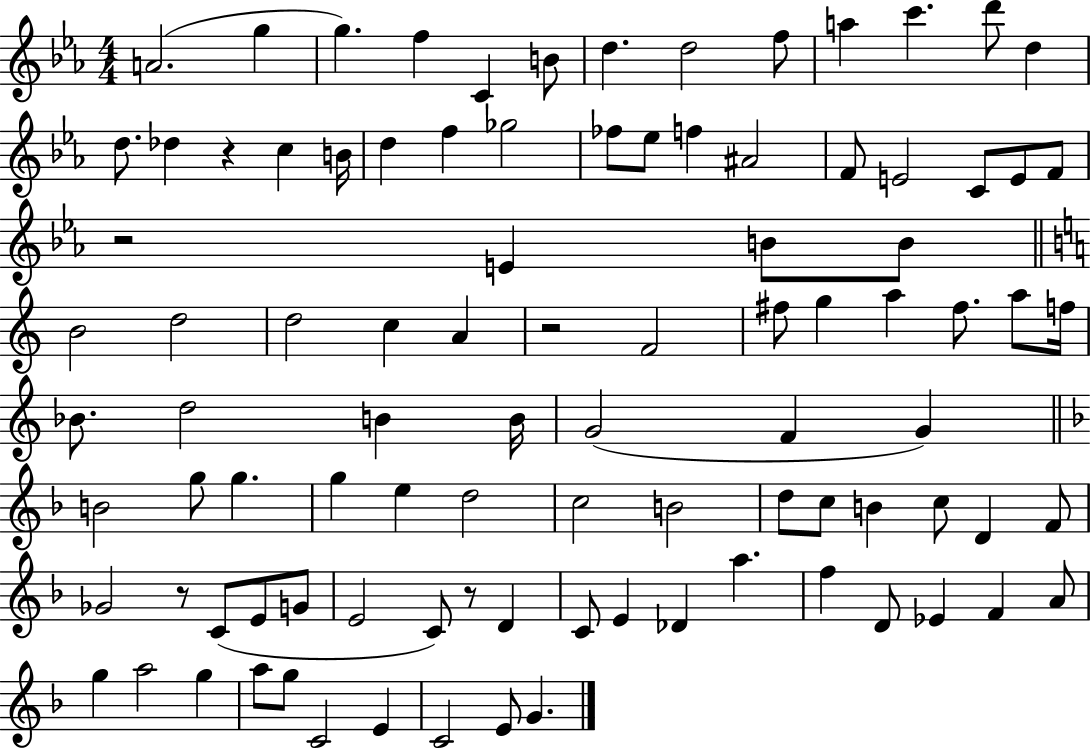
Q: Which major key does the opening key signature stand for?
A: Eb major